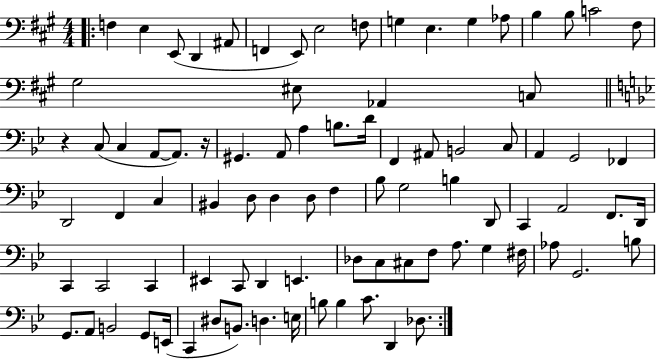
X:1
T:
M:4/4
L:1/8
K:A clef=bass
|: =F,2 E,2 (E,, D,,2 ^A,, | =F,,2 E,,) E,4 =F, | =G,2 E,3 =G,2 _A, | B,2 B, =C4 F, |
G,4 ^E, _A,,2 =C, ||
K:Gm clef=bass
z2 (C, C,2 A,,- A,,3/2) z/2 | ^G,,3 A,, A,2 =B,3/2 D/2 | F,,2 ^A,, =B,,4 C, | A,,2 G,,4 _F,,2 |
D,,4 F,,2 C,2 | ^B,,2 D, D,2 D, F,2 | B, G,4 =B,2 D,, | C,,2 A,,4 F,,3/2 D,,/2 |
C,,2 C,,4 C,,2 | ^E,,2 C,, D,,2 =E,,3 | _D, C, ^C, F, A,3/2 G,2 ^F,/2 | _A, G,,6 =B, |
G,,3/2 A,, =B,,4 G,, (=E,,/2 | C,,2 ^D, =B,,3/2) =D,3 =E,/2 | =B, =B,2 C3/2 D,,2 _D,3/2 :|